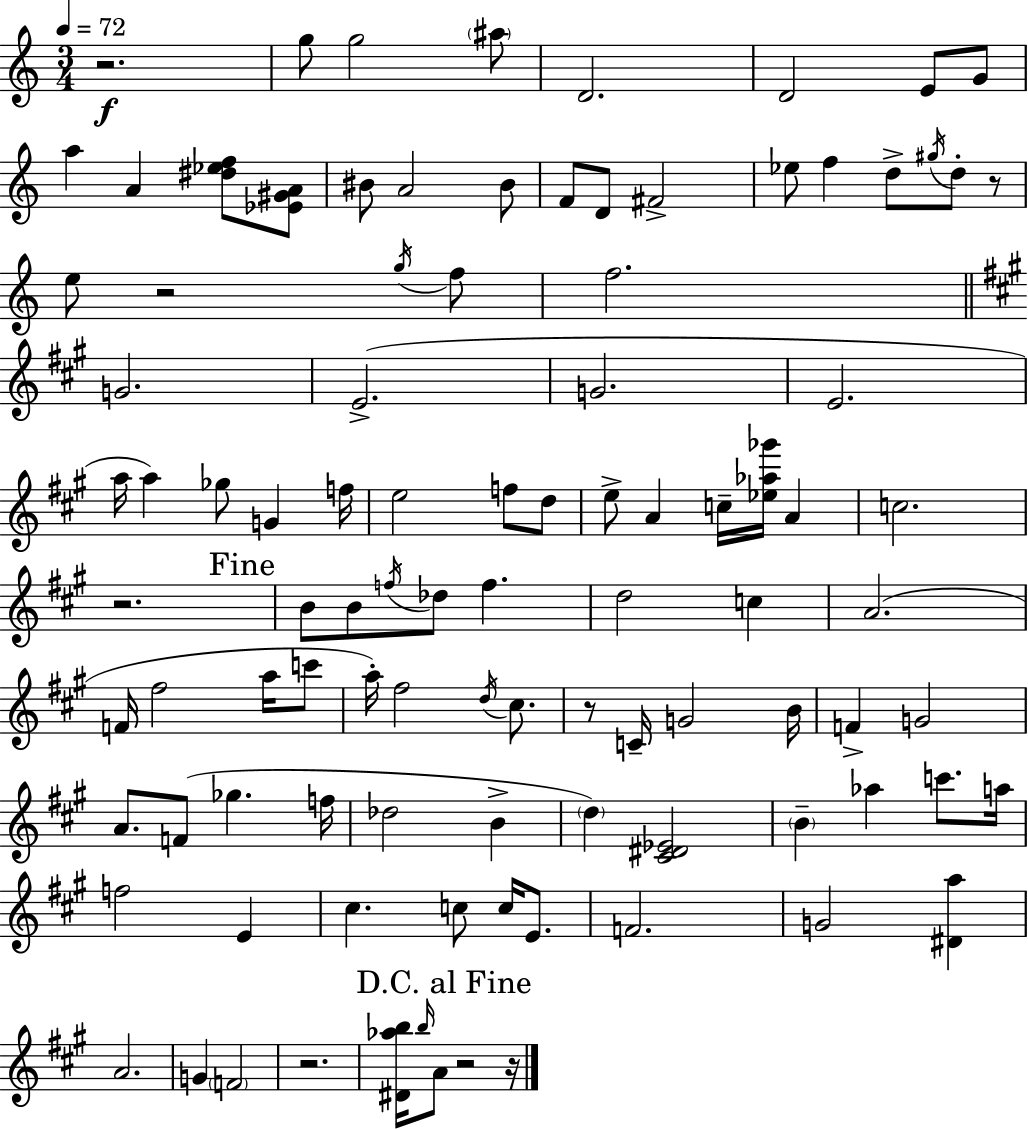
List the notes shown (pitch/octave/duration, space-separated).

R/h. G5/e G5/h A#5/e D4/h. D4/h E4/e G4/e A5/q A4/q [D#5,Eb5,F5]/e [Eb4,G#4,A4]/e B#4/e A4/h B#4/e F4/e D4/e F#4/h Eb5/e F5/q D5/e {G#5/s} D5/e R/e E5/e R/h {G5/s} F5/e F5/h. G4/h. E4/h. G4/h. E4/h. A5/s A5/q Gb5/e G4/q F5/s E5/h F5/e D5/e E5/e A4/q C5/s [Eb5,Ab5,Gb6]/s A4/q C5/h. R/h. B4/e B4/e {F5/s} Db5/e F5/q. D5/h C5/q A4/h. F4/s F#5/h A5/s C6/e A5/s F#5/h {D5/s} C#5/e. R/e C4/s G4/h B4/s F4/q G4/h A4/e. F4/e Gb5/q. F5/s Db5/h B4/q D5/q [C#4,D#4,Eb4]/h B4/q Ab5/q C6/e. A5/s F5/h E4/q C#5/q. C5/e C5/s E4/e. F4/h. G4/h [D#4,A5]/q A4/h. G4/q F4/h R/h. [D#4,Ab5,B5]/s {B5/s} A4/e R/h R/s